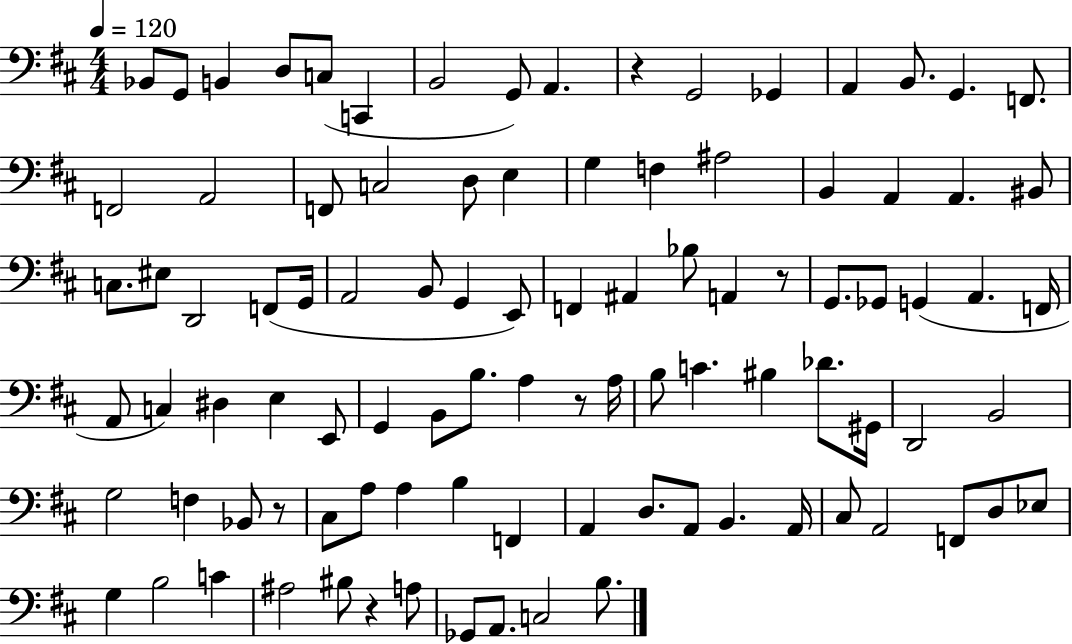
{
  \clef bass
  \numericTimeSignature
  \time 4/4
  \key d \major
  \tempo 4 = 120
  bes,8 g,8 b,4 d8 c8( c,4 | b,2 g,8) a,4. | r4 g,2 ges,4 | a,4 b,8. g,4. f,8. | \break f,2 a,2 | f,8 c2 d8 e4 | g4 f4 ais2 | b,4 a,4 a,4. bis,8 | \break c8. eis8 d,2 f,8( g,16 | a,2 b,8 g,4 e,8) | f,4 ais,4 bes8 a,4 r8 | g,8. ges,8 g,4( a,4. f,16 | \break a,8 c4) dis4 e4 e,8 | g,4 b,8 b8. a4 r8 a16 | b8 c'4. bis4 des'8. gis,16 | d,2 b,2 | \break g2 f4 bes,8 r8 | cis8 a8 a4 b4 f,4 | a,4 d8. a,8 b,4. a,16 | cis8 a,2 f,8 d8 ees8 | \break g4 b2 c'4 | ais2 bis8 r4 a8 | ges,8 a,8. c2 b8. | \bar "|."
}